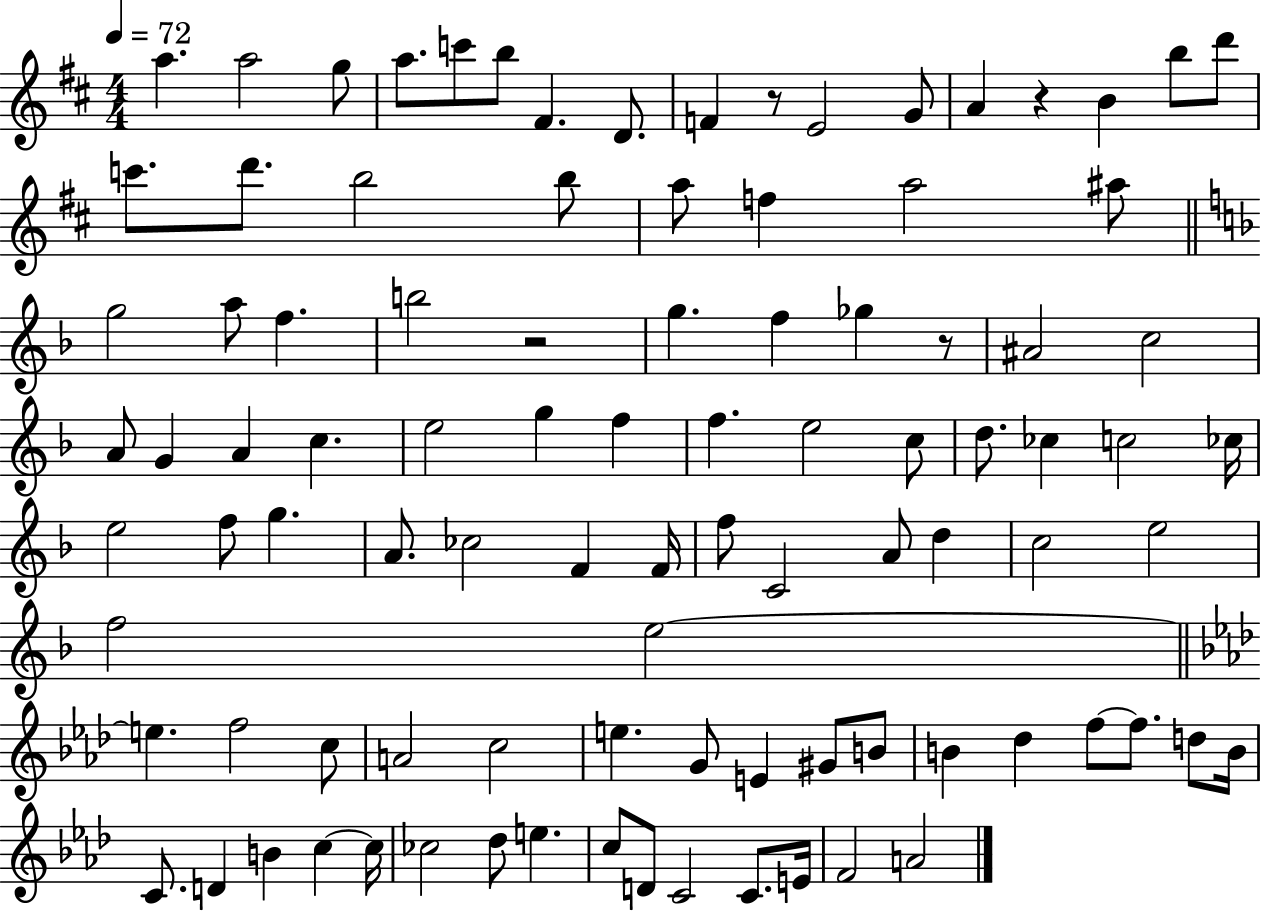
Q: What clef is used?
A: treble